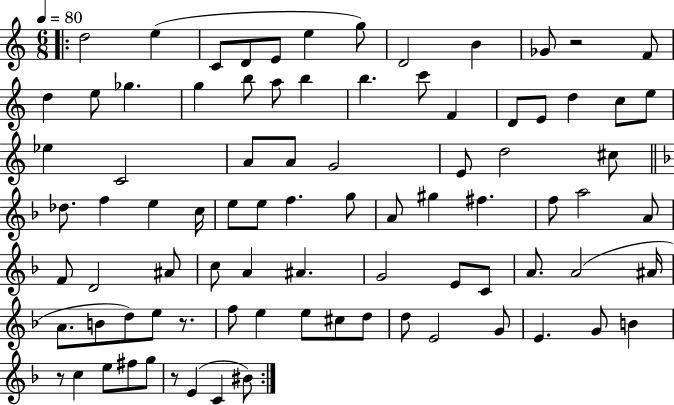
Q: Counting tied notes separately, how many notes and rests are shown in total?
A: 86